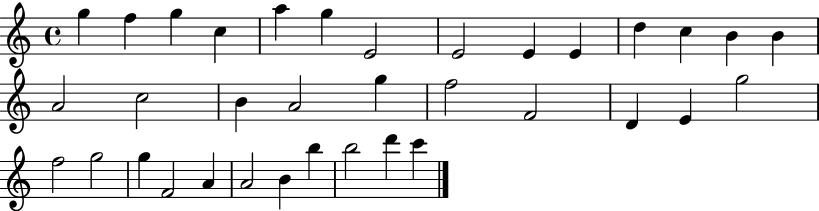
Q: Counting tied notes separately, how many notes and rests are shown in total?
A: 35